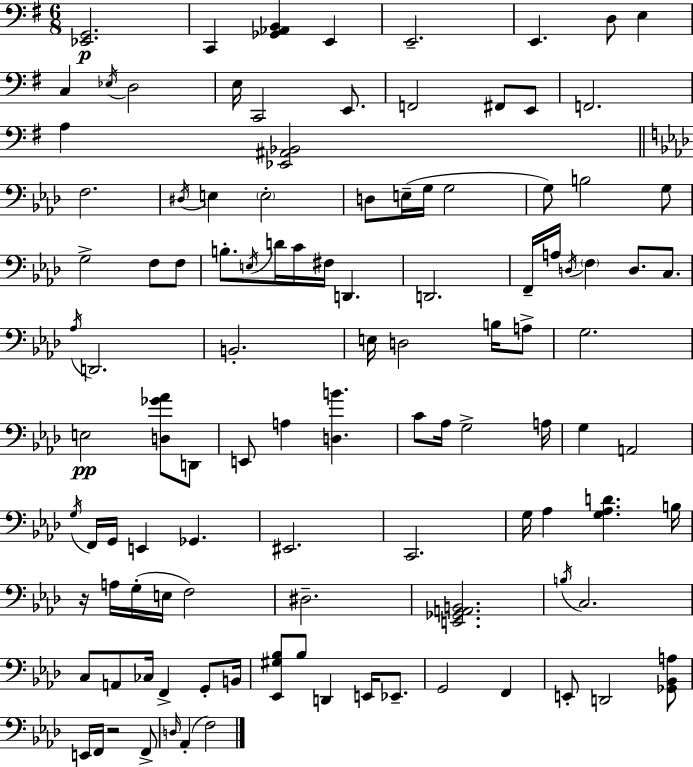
[Eb2,G2]/h. C2/q [Gb2,Ab2,B2]/q E2/q E2/h. E2/q. D3/e E3/q C3/q {Eb3/s} D3/h E3/s C2/h E2/e. F2/h F#2/e E2/e F2/h. A3/q [Eb2,A#2,Bb2]/h F3/h. {D#3/s} E3/q E3/h D3/e E3/s G3/s G3/h G3/e B3/h G3/e G3/h F3/e F3/e B3/e. {E3/s} D4/s C4/s F#3/s D2/q. D2/h. F2/s A3/s {D3/s} F3/q D3/e. C3/e. {Ab3/s} D2/h. B2/h. E3/s D3/h B3/s A3/e G3/h. E3/h [D3,Gb4,Ab4]/e D2/e E2/e A3/q [D3,B4]/q. C4/e Ab3/s G3/h A3/s G3/q A2/h {G3/s} F2/s G2/s E2/q Gb2/q. E#2/h. C2/h. G3/s Ab3/q [G3,Ab3,D4]/q. B3/s R/s A3/s G3/s E3/s F3/h D#3/h. [E2,Gb2,A2,B2]/h. {B3/s} C3/h. C3/e A2/e Cb3/s F2/q G2/e B2/s [Eb2,G#3,Bb3]/e Bb3/e D2/q E2/s Eb2/e. G2/h F2/q E2/e D2/h [Gb2,Bb2,A3]/e E2/s F2/s R/h F2/e {D3/s} Ab2/q F3/h